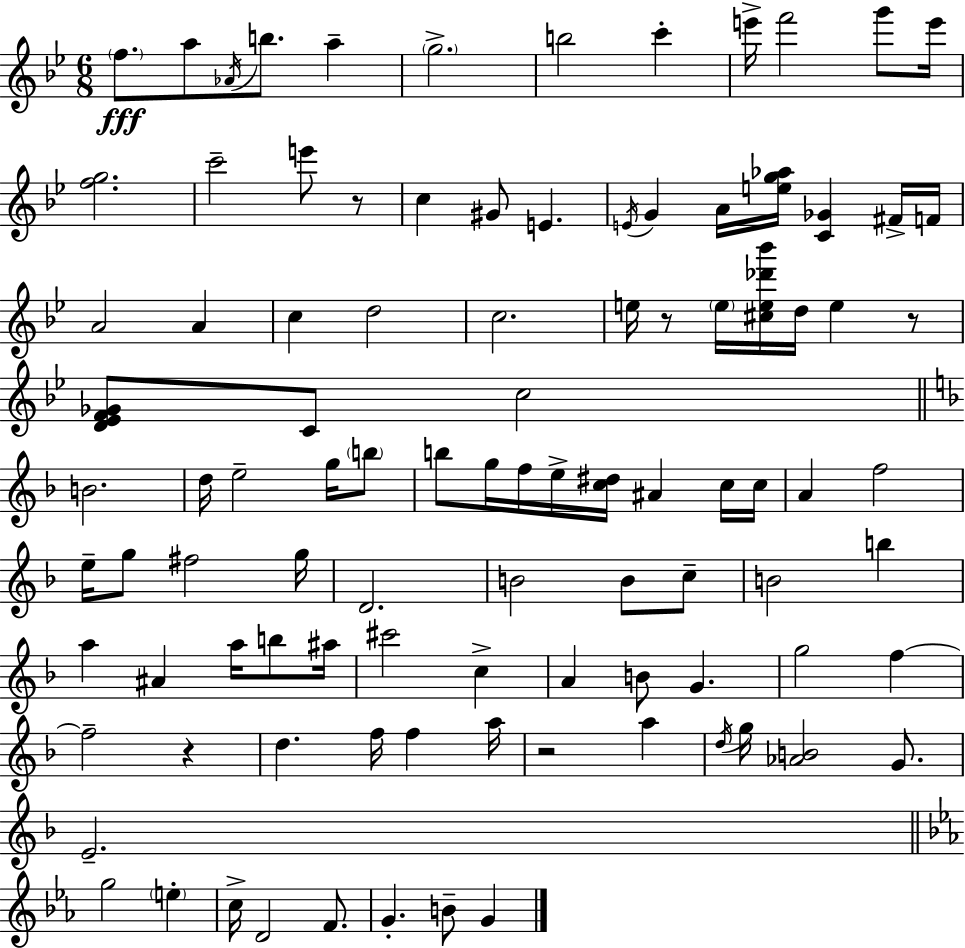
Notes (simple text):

F5/e. A5/e {Ab4/s} B5/e. A5/q G5/h. B5/h C6/q E6/s F6/h G6/e E6/s [F5,G5]/h. C6/h E6/e R/e C5/q G#4/e E4/q. {E4/s} G4/q A4/s [E5,G5,Ab5]/s [C4,Gb4]/q F#4/s F4/s A4/h A4/q C5/q D5/h C5/h. E5/s R/e E5/s [C#5,E5,Db6,Bb6]/s D5/s E5/q R/e [D4,Eb4,F4,Gb4]/e C4/e C5/h B4/h. D5/s E5/h G5/s B5/e B5/e G5/s F5/s E5/s [C5,D#5]/s A#4/q C5/s C5/s A4/q F5/h E5/s G5/e F#5/h G5/s D4/h. B4/h B4/e C5/e B4/h B5/q A5/q A#4/q A5/s B5/e A#5/s C#6/h C5/q A4/q B4/e G4/q. G5/h F5/q F5/h R/q D5/q. F5/s F5/q A5/s R/h A5/q {D5/s} G5/s [Ab4,B4]/h G4/e. E4/h. G5/h E5/q C5/s D4/h F4/e. G4/q. B4/e G4/q